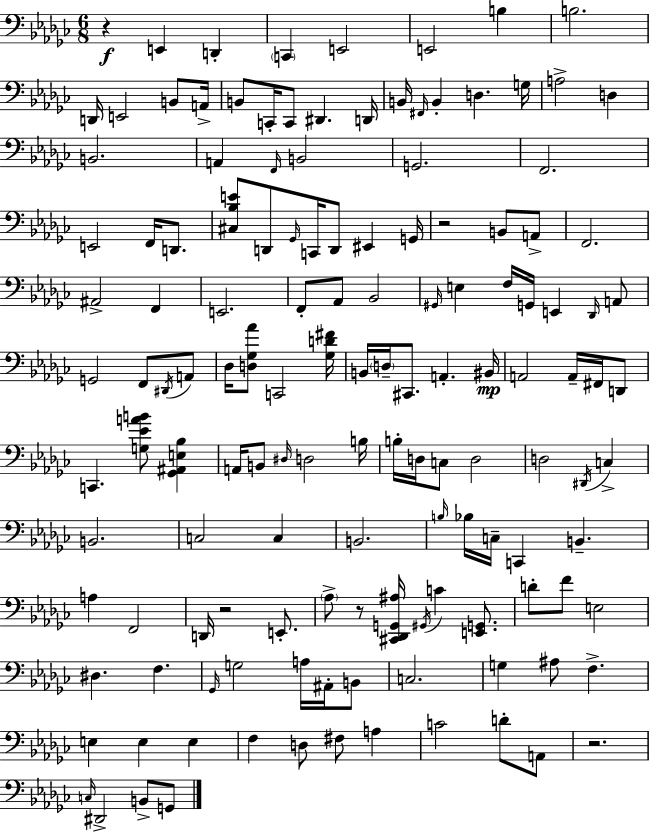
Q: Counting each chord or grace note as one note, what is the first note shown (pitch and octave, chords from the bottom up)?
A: E2